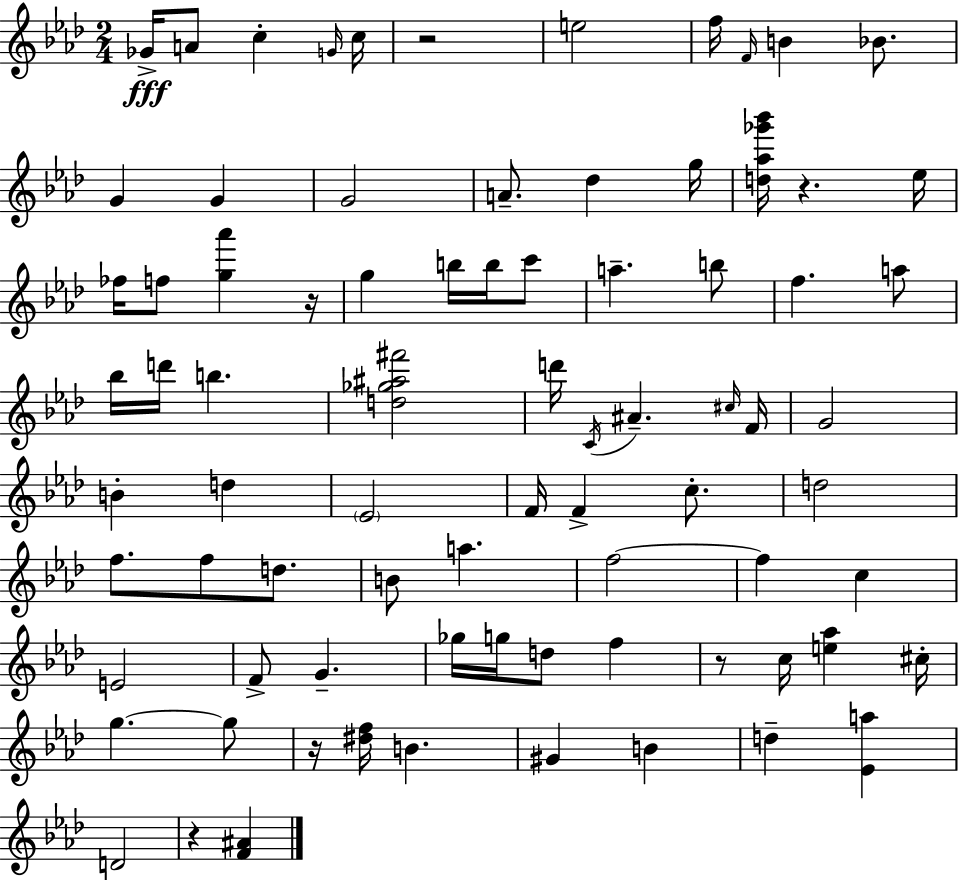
Gb4/s A4/e C5/q {G4/s} C5/s R/h E5/h F5/s {F4/s} B4/q Bb4/e. G4/q G4/q G4/h A4/e. Db5/q G5/s [D5,Ab5,Gb6,Bb6]/s R/q. Eb5/s Fb5/s F5/e [G5,Ab6]/q R/s G5/q B5/s B5/s C6/e A5/q. B5/e F5/q. A5/e Bb5/s D6/s B5/q. [D5,Gb5,A#5,F#6]/h D6/s {C4/s} A#4/q. {C#5/s} F4/s G4/h B4/q D5/q Eb4/h F4/s F4/q C5/e. D5/h F5/e. F5/e D5/e. B4/e A5/q. F5/h F5/q C5/q E4/h F4/e G4/q. Gb5/s G5/s D5/e F5/q R/e C5/s [E5,Ab5]/q C#5/s G5/q. G5/e R/s [D#5,F5]/s B4/q. G#4/q B4/q D5/q [Eb4,A5]/q D4/h R/q [F4,A#4]/q